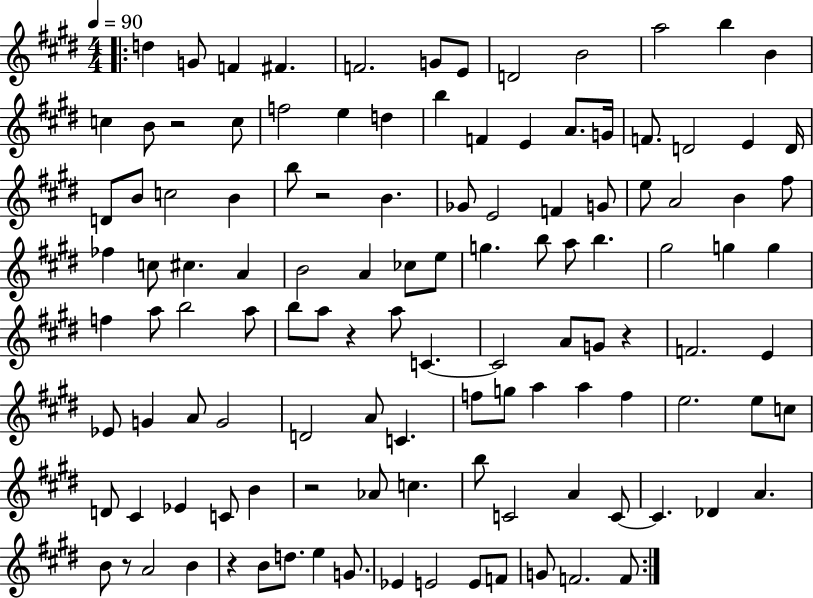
X:1
T:
M:4/4
L:1/8
Q:1/4=90
K:E
|: =d2 =G =F2 ^F3 | =F6 =G E | =D4 B4 | a4 b2 B2 |
=c2 B z4 =c | =f4 e2 =d2 | b2 =F2 E2 A3/2 =G/2 | =F3/2 =D4 E2 =D/2 |
=D B =c4 B2 | b z4 B3 | _G E4 =F2 =G | e A4 B2 f |
_f2 =c ^c3 A2 | B4 A2 _c e | =g3 b a b3 | g4 =g2 =g2 |
=f2 a b4 a | b a z2 a =C3- | =C4 A =G z2 | =F6 E2 |
_E =G2 A =G4 | =D4 A =C3 | =f =g a2 a2 =f2 | e6 e =c |
=D C2 _E2 =C B2 | z4 _A =c3 | b =C4 A2 =C- | =C3 _D2 A3 |
B z A4 B2 | z2 B =d3/2 e2 =G3/2 | _E2 =E4 =E =F | =G =F6 =F :|